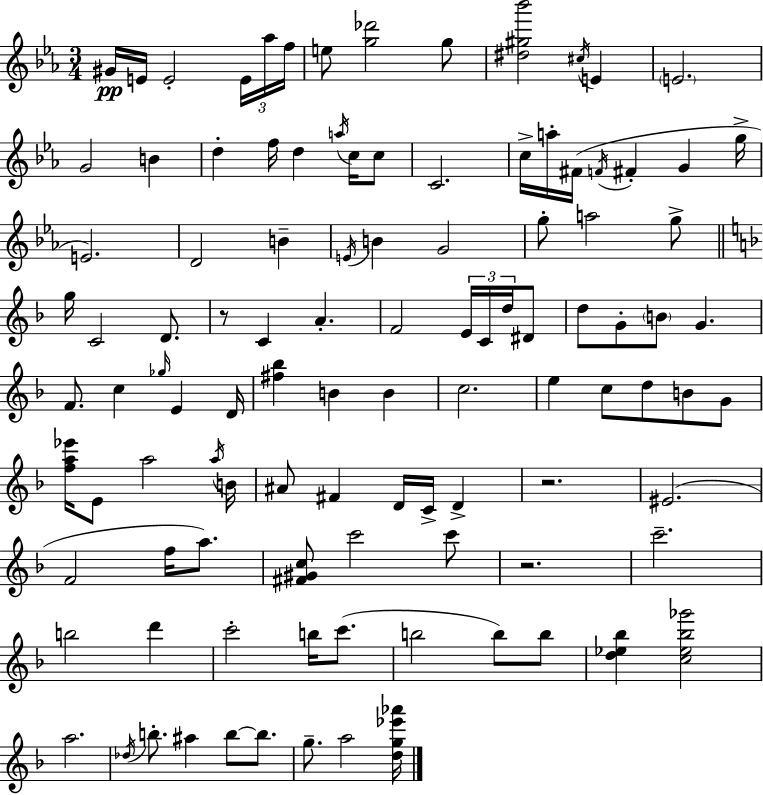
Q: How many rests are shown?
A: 3